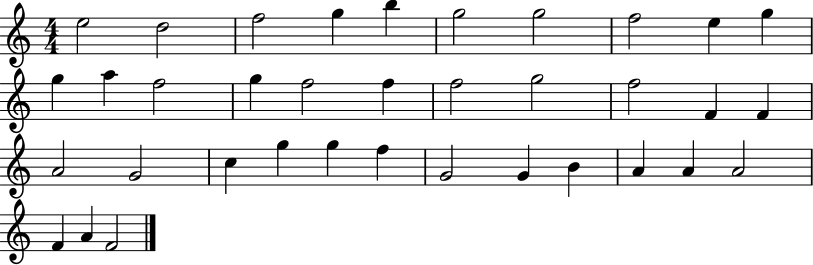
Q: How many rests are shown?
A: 0